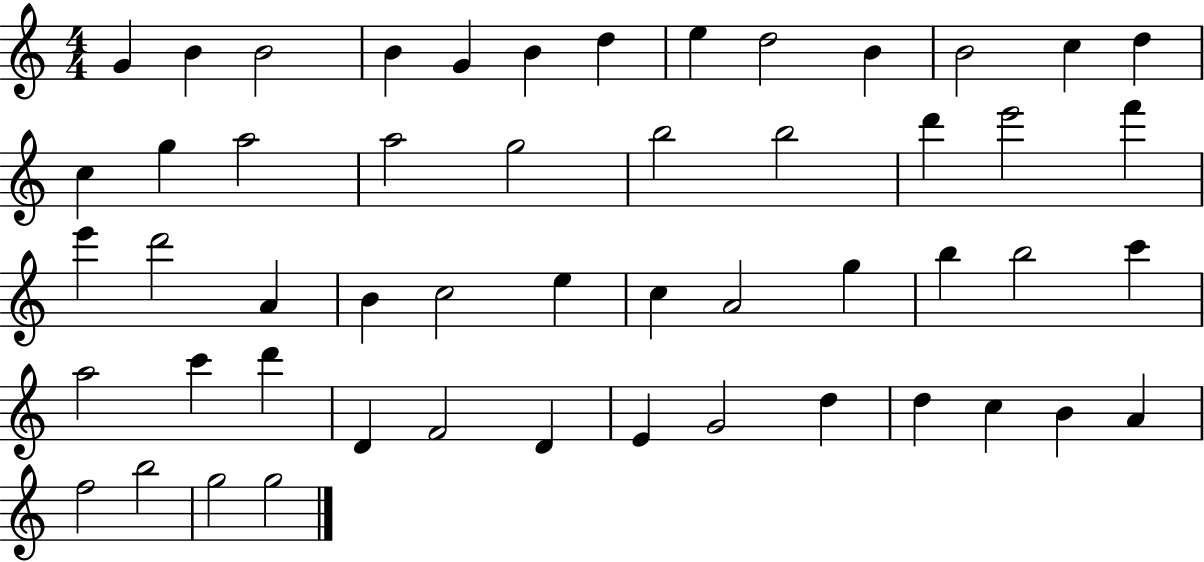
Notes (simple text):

G4/q B4/q B4/h B4/q G4/q B4/q D5/q E5/q D5/h B4/q B4/h C5/q D5/q C5/q G5/q A5/h A5/h G5/h B5/h B5/h D6/q E6/h F6/q E6/q D6/h A4/q B4/q C5/h E5/q C5/q A4/h G5/q B5/q B5/h C6/q A5/h C6/q D6/q D4/q F4/h D4/q E4/q G4/h D5/q D5/q C5/q B4/q A4/q F5/h B5/h G5/h G5/h